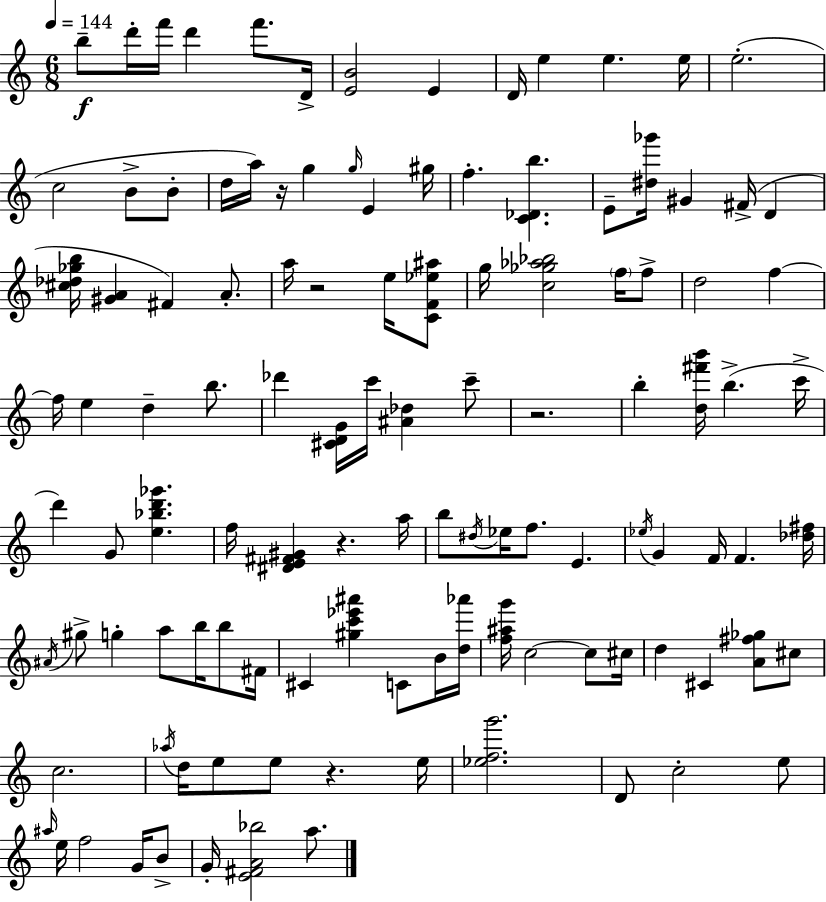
B5/e D6/s F6/s D6/q F6/e. D4/s [E4,B4]/h E4/q D4/s E5/q E5/q. E5/s E5/h. C5/h B4/e B4/e D5/s A5/s R/s G5/q {G5/s} E4/q G#5/s F5/q. [C4,Db4,B5]/q. E4/e [D#5,Gb6]/s G#4/q F#4/s D4/q [C#5,Db5,Gb5,B5]/s [G#4,A4]/q F#4/q A4/e. A5/s R/h E5/s [C4,F4,Eb5,A#5]/e G5/s [C5,Gb5,Ab5,Bb5]/h F5/s F5/e D5/h F5/q F5/s E5/q D5/q B5/e. Db6/q [C#4,D4,G4]/s C6/s [A#4,Db5]/q C6/e R/h. B5/q [D5,F#6,B6]/s B5/q. C6/s D6/q G4/e [E5,Bb5,D6,Gb6]/q. F5/s [D#4,E4,F#4,G#4]/q R/q. A5/s B5/e {D#5/s} Eb5/s F5/e. E4/q. {Eb5/s} G4/q F4/s F4/q. [Db5,F#5]/s {A#4/s} G#5/e G5/q A5/e B5/s B5/e F#4/s C#4/q [G#5,C6,Eb6,A#6]/q C4/e B4/s [D5,Ab6]/s [F5,A#5,G6]/s C5/h C5/e C#5/s D5/q C#4/q [A4,F#5,Gb5]/e C#5/e C5/h. {Ab5/s} D5/s E5/e E5/e R/q. E5/s [Eb5,F5,G6]/h. D4/e C5/h E5/e {A#5/s} E5/s F5/h G4/s B4/e G4/s [E4,F#4,A4,Bb5]/h A5/e.